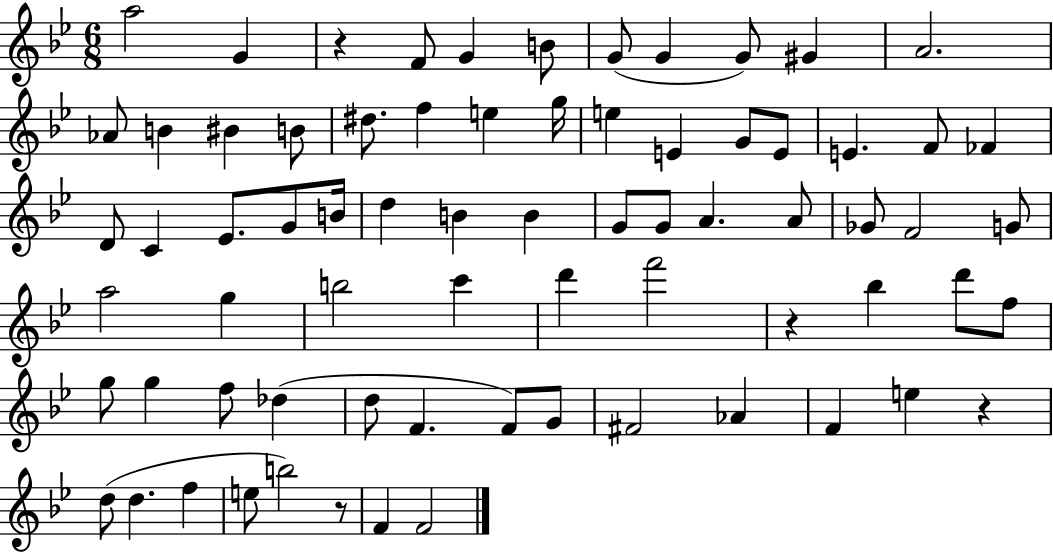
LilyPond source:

{
  \clef treble
  \numericTimeSignature
  \time 6/8
  \key bes \major
  a''2 g'4 | r4 f'8 g'4 b'8 | g'8( g'4 g'8) gis'4 | a'2. | \break aes'8 b'4 bis'4 b'8 | dis''8. f''4 e''4 g''16 | e''4 e'4 g'8 e'8 | e'4. f'8 fes'4 | \break d'8 c'4 ees'8. g'8 b'16 | d''4 b'4 b'4 | g'8 g'8 a'4. a'8 | ges'8 f'2 g'8 | \break a''2 g''4 | b''2 c'''4 | d'''4 f'''2 | r4 bes''4 d'''8 f''8 | \break g''8 g''4 f''8 des''4( | d''8 f'4. f'8) g'8 | fis'2 aes'4 | f'4 e''4 r4 | \break d''8( d''4. f''4 | e''8 b''2) r8 | f'4 f'2 | \bar "|."
}